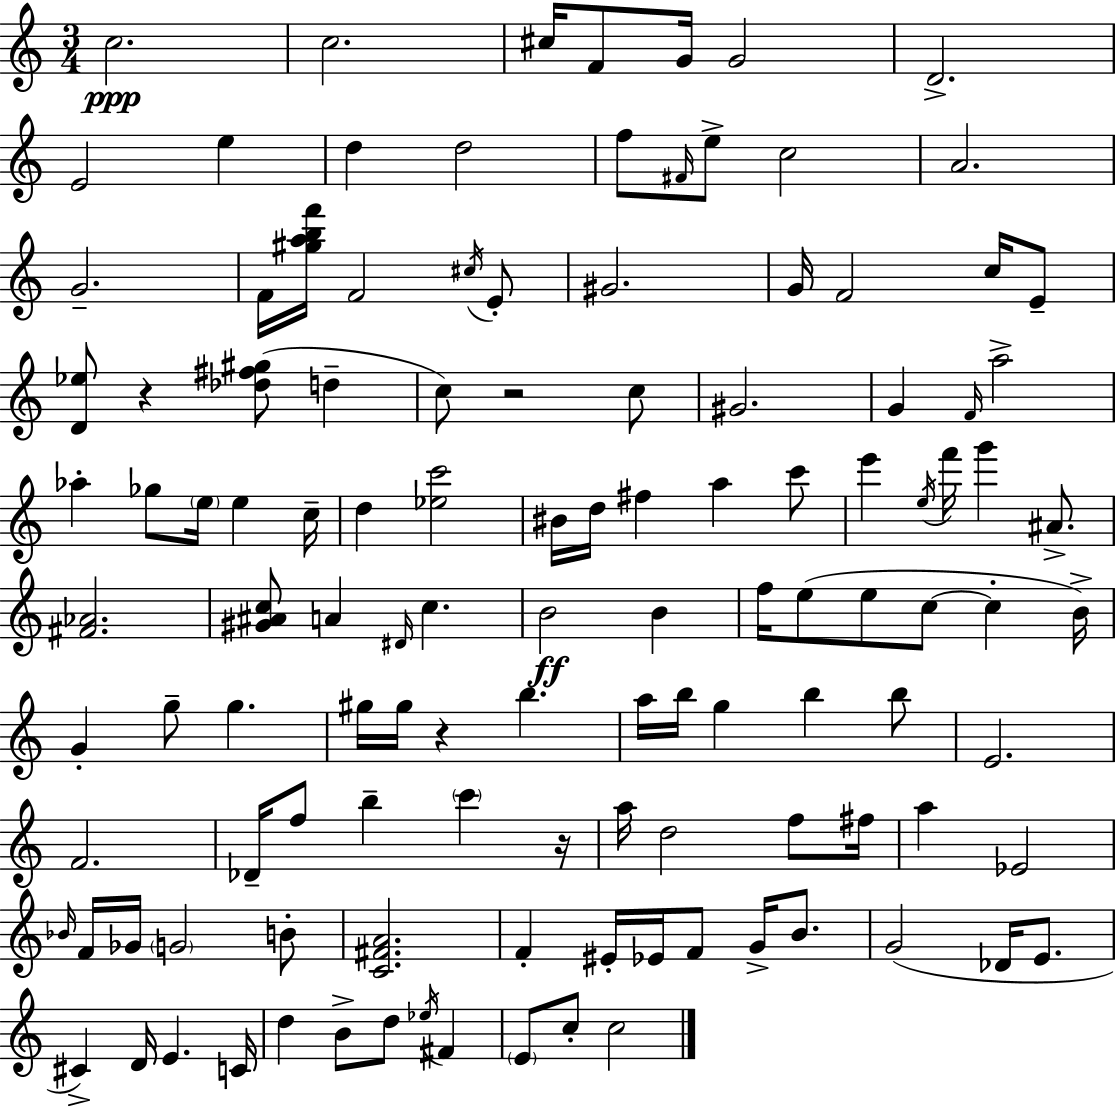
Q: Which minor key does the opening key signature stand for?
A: A minor